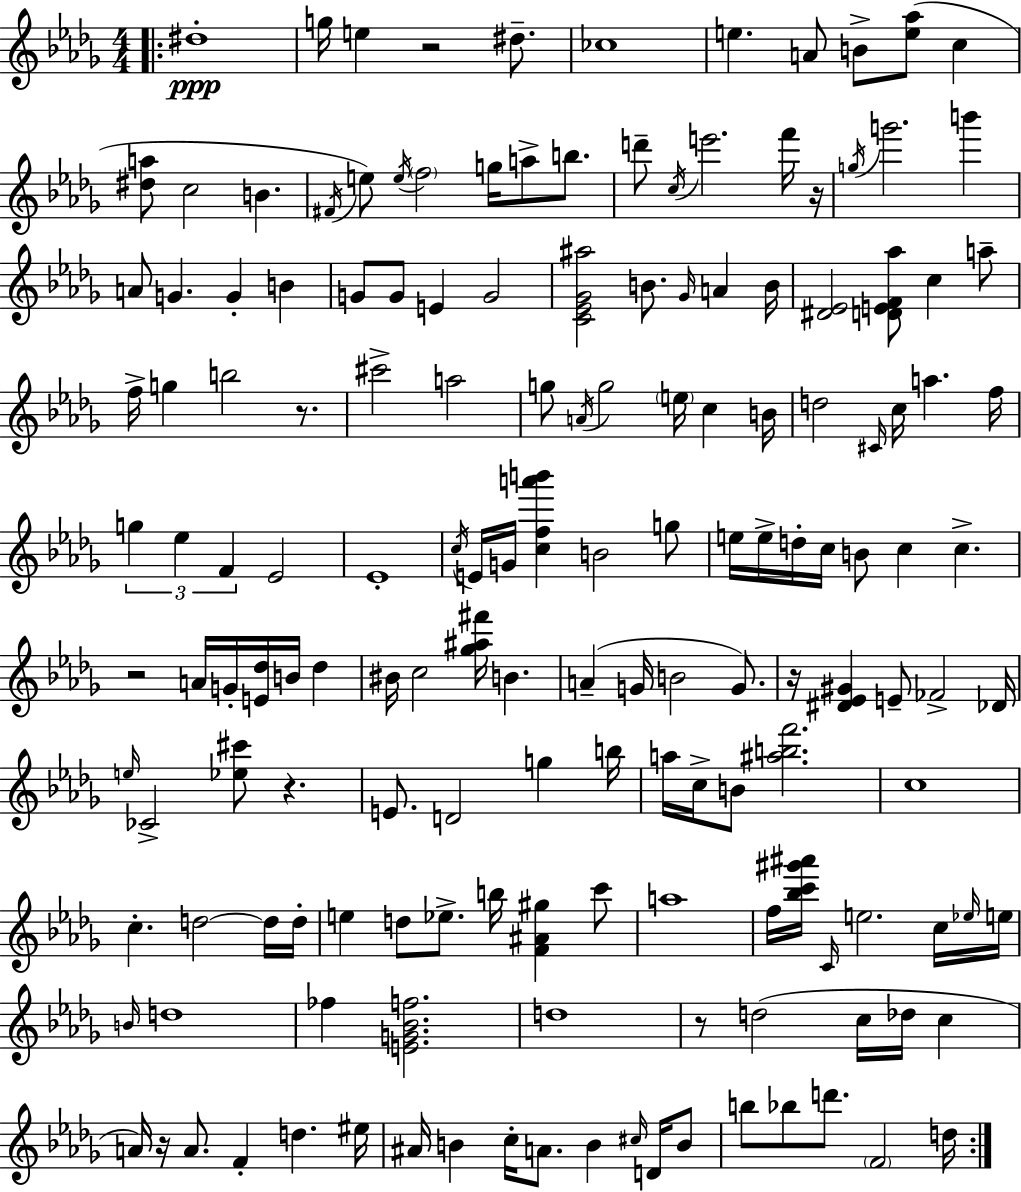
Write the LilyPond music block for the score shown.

{
  \clef treble
  \numericTimeSignature
  \time 4/4
  \key bes \minor
  \repeat volta 2 { \bar ".|:" dis''1-.\ppp | g''16 e''4 r2 dis''8.-- | ces''1 | e''4. a'8 b'8-> <e'' aes''>8( c''4 | \break <dis'' a''>8 c''2 b'4. | \acciaccatura { fis'16 }) e''8 \acciaccatura { e''16 } \parenthesize f''2 g''16 a''8-> b''8. | d'''8-- \acciaccatura { c''16 } e'''2. f'''16 r16 | \acciaccatura { g''16 } g'''2. b'''4 | \break a'8 g'4. g'4-. b'4 | g'8 g'8 e'4 g'2 | <c' ees' ges' ais''>2 b'8. \grace { ges'16 } a'4 b'16 | <dis' ees'>2 <d' e' f' aes''>8 c''4 a''8-- | \break f''16-> g''4 b''2 r8. | cis'''2-> a''2 | g''8 \acciaccatura { a'16 } g''2 \parenthesize e''16 c''4 b'16 | d''2 \grace { cis'16 } c''16 a''4. f''16 | \break \tuplet 3/2 { g''4 ees''4 f'4 } ees'2 | ees'1-. | \acciaccatura { c''16 } e'16 g'16 <c'' f'' a''' b'''>4 b'2 g''8 | e''16 e''16-> d''16-. c''16 b'8 c''4 c''4.-> | \break r2 a'16 g'16-. <e' des''>16 b'16 des''4 | bis'16 c''2 <ges'' ais'' fis'''>16 b'4. | a'4--( g'16 b'2 g'8.) | r16 <dis' ees' gis'>4 e'8-- fes'2-> des'16 | \break \grace { e''16 } ces'2-> <ees'' cis'''>8 r4. | e'8. d'2 g''4 b''16 | a''16 c''16-> b'8 <ais'' b'' f'''>2. | c''1 | \break c''4.-. d''2~ d''16 d''16-. | e''4 d''8 ees''8.-> b''16 <f' ais' gis''>4 c'''8 | a''1 | f''16 <bes'' c''' gis''' ais'''>16 \grace { c'16 } e''2. c''16 \grace { ees''16 } e''16 | \break \grace { b'16 } d''1 | fes''4 <e' g' bes' f''>2. | d''1 | r8 d''2( c''16 des''16 c''4 | \break a'16) r16 a'8. f'4-. d''4. eis''16 | ais'16 b'4 c''16-. a'8. b'4 \grace { cis''16 } d'16 b'8 | b''8 bes''8 d'''8. \parenthesize f'2 d''16 | }
}